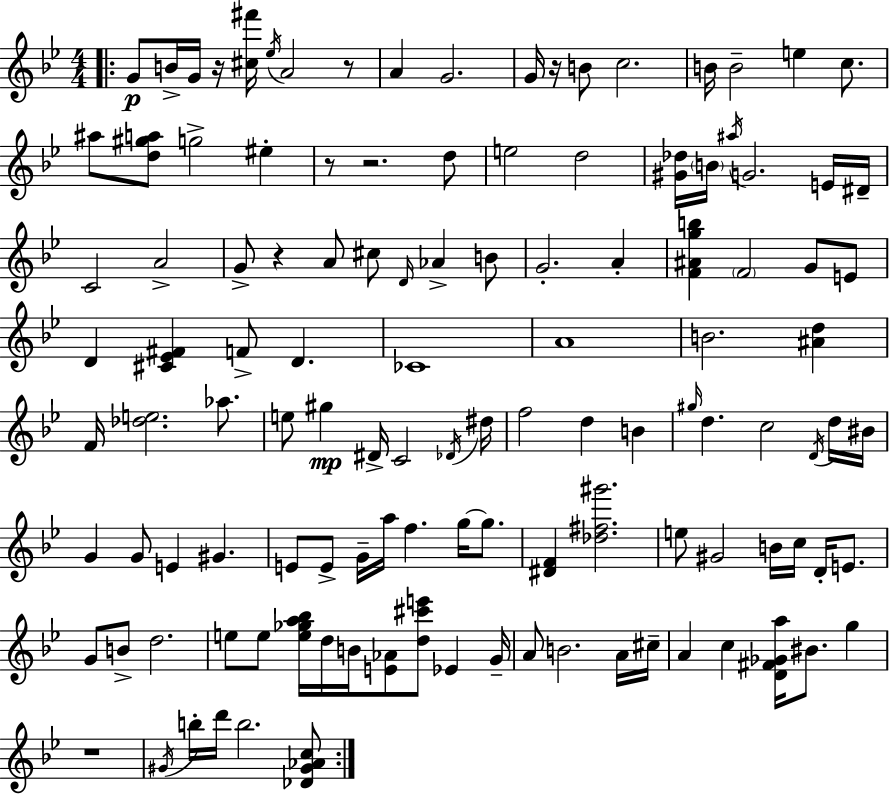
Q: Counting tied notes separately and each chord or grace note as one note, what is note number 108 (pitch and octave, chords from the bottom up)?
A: G5